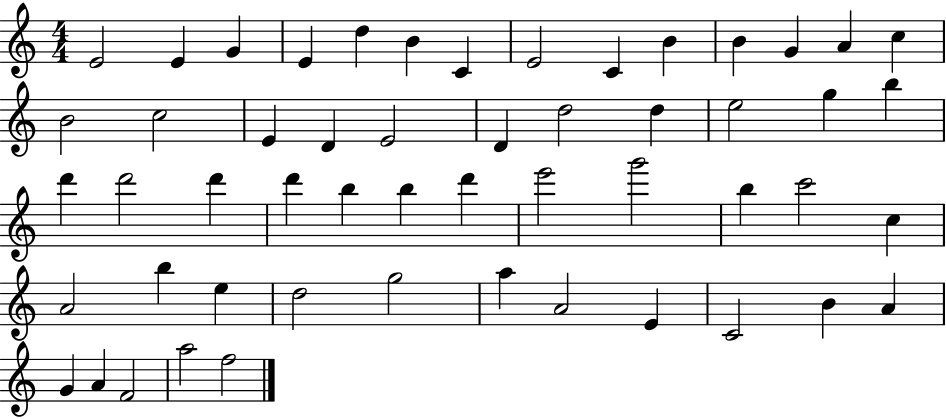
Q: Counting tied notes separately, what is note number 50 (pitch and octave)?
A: A4